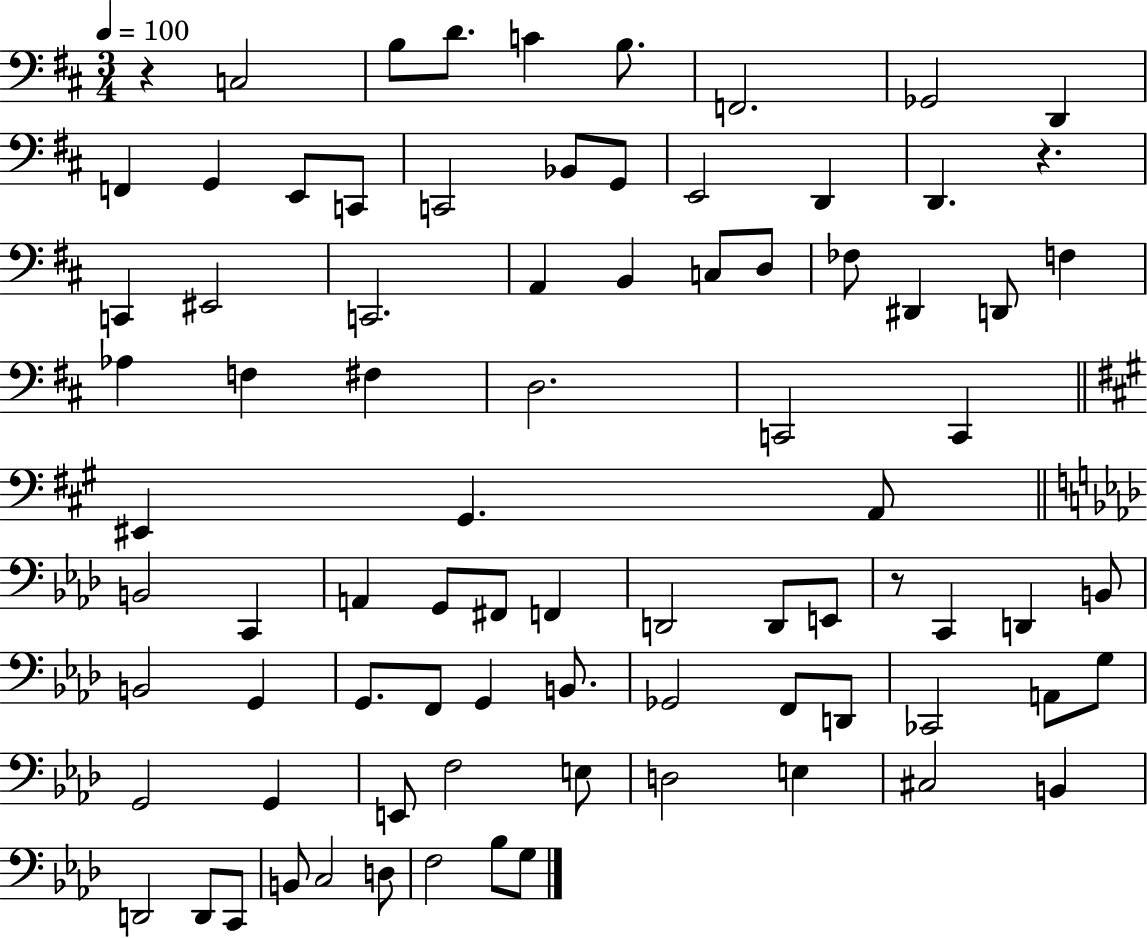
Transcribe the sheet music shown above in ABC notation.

X:1
T:
M:3/4
L:1/8
Q:1/4=100
K:D clef=bass
z2 =C,4 | B, D3/2 =C2 B,3/2 | =F,,6 | _G,,4 D,,2 |
=F,,2 G,,2 E,, =C,, | =C,,4 _B,, G,, | E,,4 D,,2 | D,,3 z3 |
=C,,2 ^E,,4 | =C,,6 | A,,2 B,,2 =C, D, | _F, ^D,,2 =D,, =F,2 |
_A,2 =F,2 ^F,2 | D,6 | =C,,4 =C,,2 ||
K:A clef=bass
^E,,2 G,,3 A,, ||
K:Ab clef=bass
=B,,4 C,,2 | =A,,2 G,, ^F,, =F,,2 | =D,,4 =D,, =E,, | z C,,2 =D,,2 =B,, |
=B,,4 G,,2 | G,,3/2 F,, G,,2 =B,,3/2 | _G,,4 F,, =D,, | _C,,4 =A,, G, |
G,,4 G,,2 | =E,, F,4 =E, | =D,4 =E,2 | ^C,4 =B,,2 |
=D,,4 =D,, C,, | =B,, C,4 =D, | F,4 B, G, |]